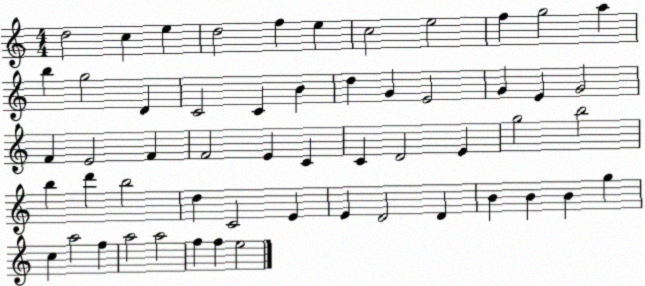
X:1
T:
M:4/4
L:1/8
K:C
d4 c2 e2 | d4 f2 e2 | c4 e4 | f2 g4 a2 |
b2 g4 D2 | C4 C2 B2 | d2 G2 E4 | G2 E2 G4 |
F2 E4 F2 | F4 E2 C2 | C2 D4 E2 | g4 b4 |
b2 d'2 b4 | d2 C4 E2 | E2 D4 D2 | B2 B2 B2 g2 |
c2 a4 f2 | a4 a4 | f2 f2 e4 |]